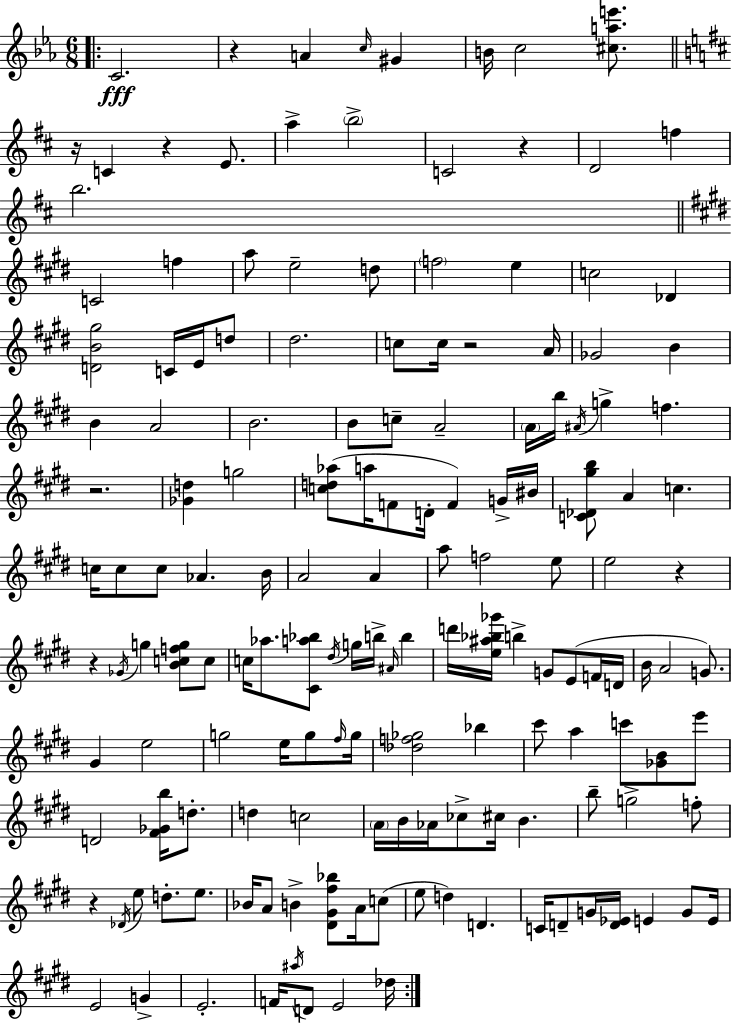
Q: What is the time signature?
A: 6/8